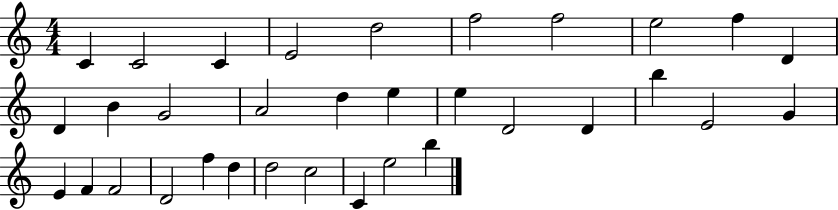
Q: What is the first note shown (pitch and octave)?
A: C4